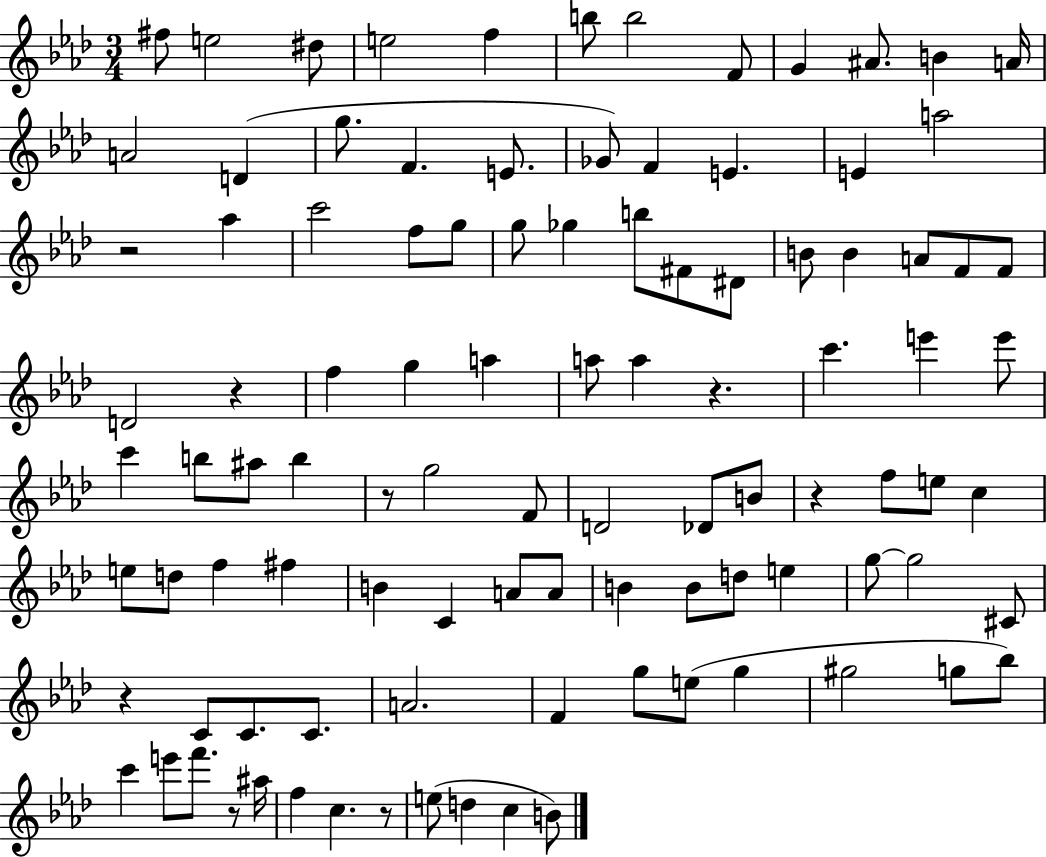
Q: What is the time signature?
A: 3/4